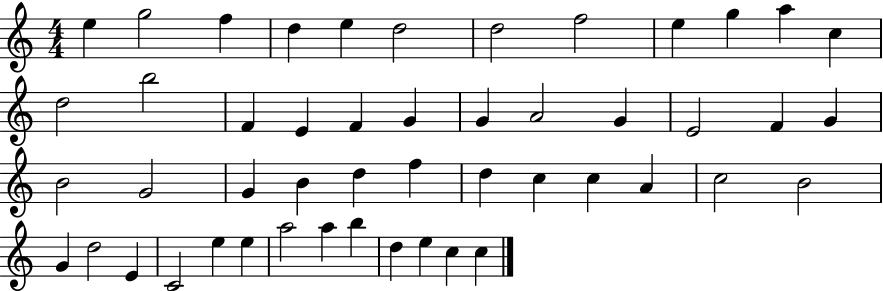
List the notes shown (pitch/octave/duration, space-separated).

E5/q G5/h F5/q D5/q E5/q D5/h D5/h F5/h E5/q G5/q A5/q C5/q D5/h B5/h F4/q E4/q F4/q G4/q G4/q A4/h G4/q E4/h F4/q G4/q B4/h G4/h G4/q B4/q D5/q F5/q D5/q C5/q C5/q A4/q C5/h B4/h G4/q D5/h E4/q C4/h E5/q E5/q A5/h A5/q B5/q D5/q E5/q C5/q C5/q